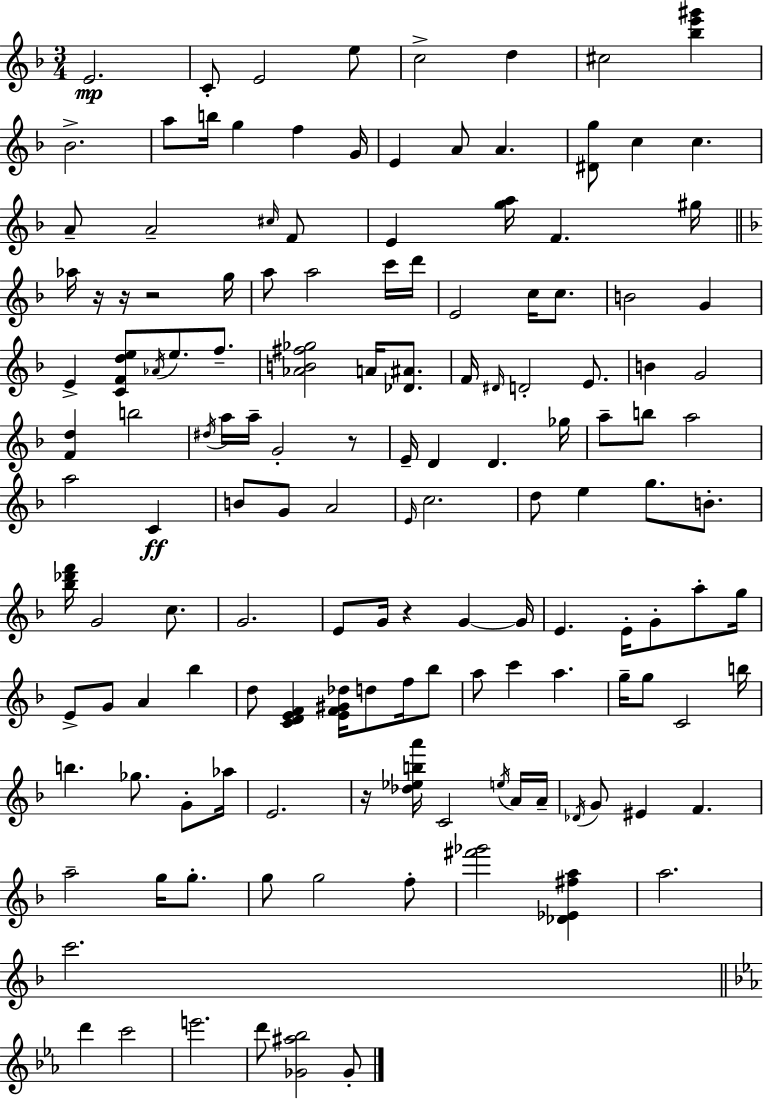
{
  \clef treble
  \numericTimeSignature
  \time 3/4
  \key d \minor
  e'2.\mp | c'8-. e'2 e''8 | c''2-> d''4 | cis''2 <bes'' e''' gis'''>4 | \break bes'2.-> | a''8 b''16 g''4 f''4 g'16 | e'4 a'8 a'4. | <dis' g''>8 c''4 c''4. | \break a'8-- a'2-- \grace { cis''16 } f'8 | e'4 <g'' a''>16 f'4. gis''16 | \bar "||" \break \key f \major aes''16 r16 r16 r2 g''16 | a''8 a''2 c'''16 d'''16 | e'2 c''16 c''8. | b'2 g'4 | \break e'4-> <c' f' d'' e''>8 \acciaccatura { aes'16 } e''8. f''8.-- | <aes' b' fis'' ges''>2 a'16 <des' ais'>8. | f'16 \grace { dis'16 } d'2-. e'8. | b'4 g'2 | \break <f' d''>4 b''2 | \acciaccatura { dis''16 } a''16 a''16-- g'2-. r8 | e'16-- d'4 d'4. ges''16 | a''8-- b''8 a''2 | \break a''2 c'4\ff | b'8 g'8 a'2 | \grace { e'16 } c''2. | d''8 e''4 g''8. b'8.-. | \break <bes'' des''' f'''>16 g'2 c''8. | g'2. | e'8 g'16 r4 g'4~ g'16 | e'4. e'16-. g'8-. a''8-. g''16 | \break e'8-> g'8 a'4 bes''4 | d''8 <c' d' e' f'>4 <e' f' gis' des''>16 d''8 f''16 bes''8 | a''8 c'''4 a''4. | g''16-- g''8 c'2 b''16 | \break b''4. ges''8. g'8-. aes''16 | e'2. | r16 <des'' ees'' b'' a'''>16 c'2 \acciaccatura { e''16 } a'16 a'16-- | \acciaccatura { des'16 } g'8 eis'4 f'4. | \break a''2-- g''16 g''8.-. | g''8 g''2 f''8-. | <fis''' ges'''>2 <des' ees' fis'' a''>4 | a''2. | \break c'''2. | \bar "||" \break \key ees \major d'''4 c'''2 | e'''2. | d'''8 <ges' ais'' bes''>2 ges'8-. | \bar "|."
}